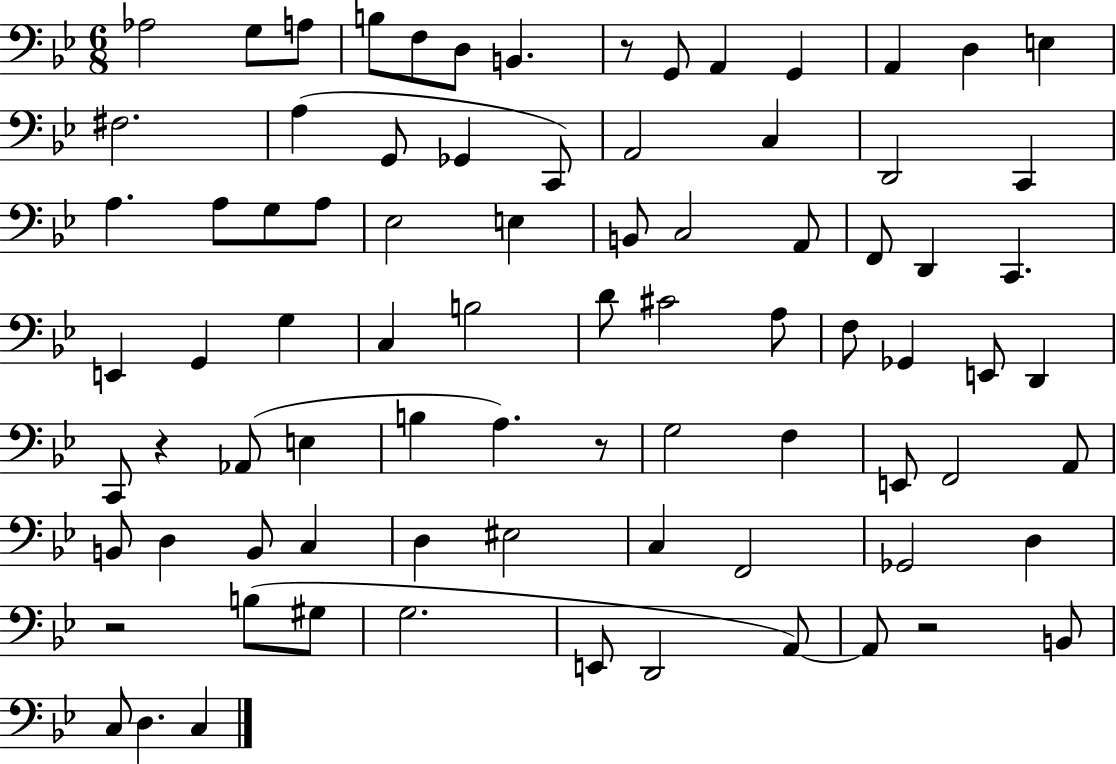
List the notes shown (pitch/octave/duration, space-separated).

Ab3/h G3/e A3/e B3/e F3/e D3/e B2/q. R/e G2/e A2/q G2/q A2/q D3/q E3/q F#3/h. A3/q G2/e Gb2/q C2/e A2/h C3/q D2/h C2/q A3/q. A3/e G3/e A3/e Eb3/h E3/q B2/e C3/h A2/e F2/e D2/q C2/q. E2/q G2/q G3/q C3/q B3/h D4/e C#4/h A3/e F3/e Gb2/q E2/e D2/q C2/e R/q Ab2/e E3/q B3/q A3/q. R/e G3/h F3/q E2/e F2/h A2/e B2/e D3/q B2/e C3/q D3/q E#3/h C3/q F2/h Gb2/h D3/q R/h B3/e G#3/e G3/h. E2/e D2/h A2/e A2/e R/h B2/e C3/e D3/q. C3/q